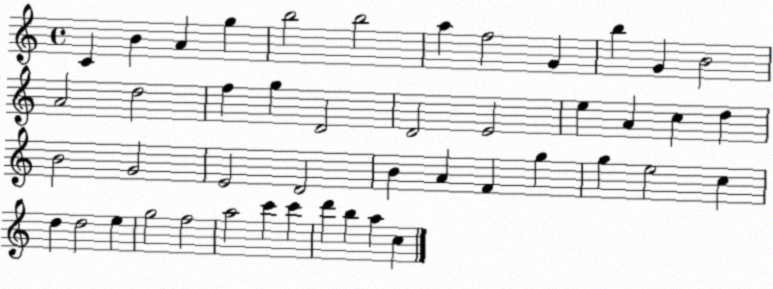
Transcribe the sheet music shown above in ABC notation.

X:1
T:
M:C
L:1/8
K:C
C2 B2 A2 g2 | b4 b4 | a2 f4 G2 | b2 G2 B4 |
A4 d4 | f2 g2 D4 | D4 E4 | e2 A2 c2 d2 |
B4 G4 | E4 D4 | B2 A2 F2 g2 | g2 e4 c2 |
d2 d4 e2 | g4 f4 | a4 c'2 c'2 | d'2 b2 a2 c2 |]